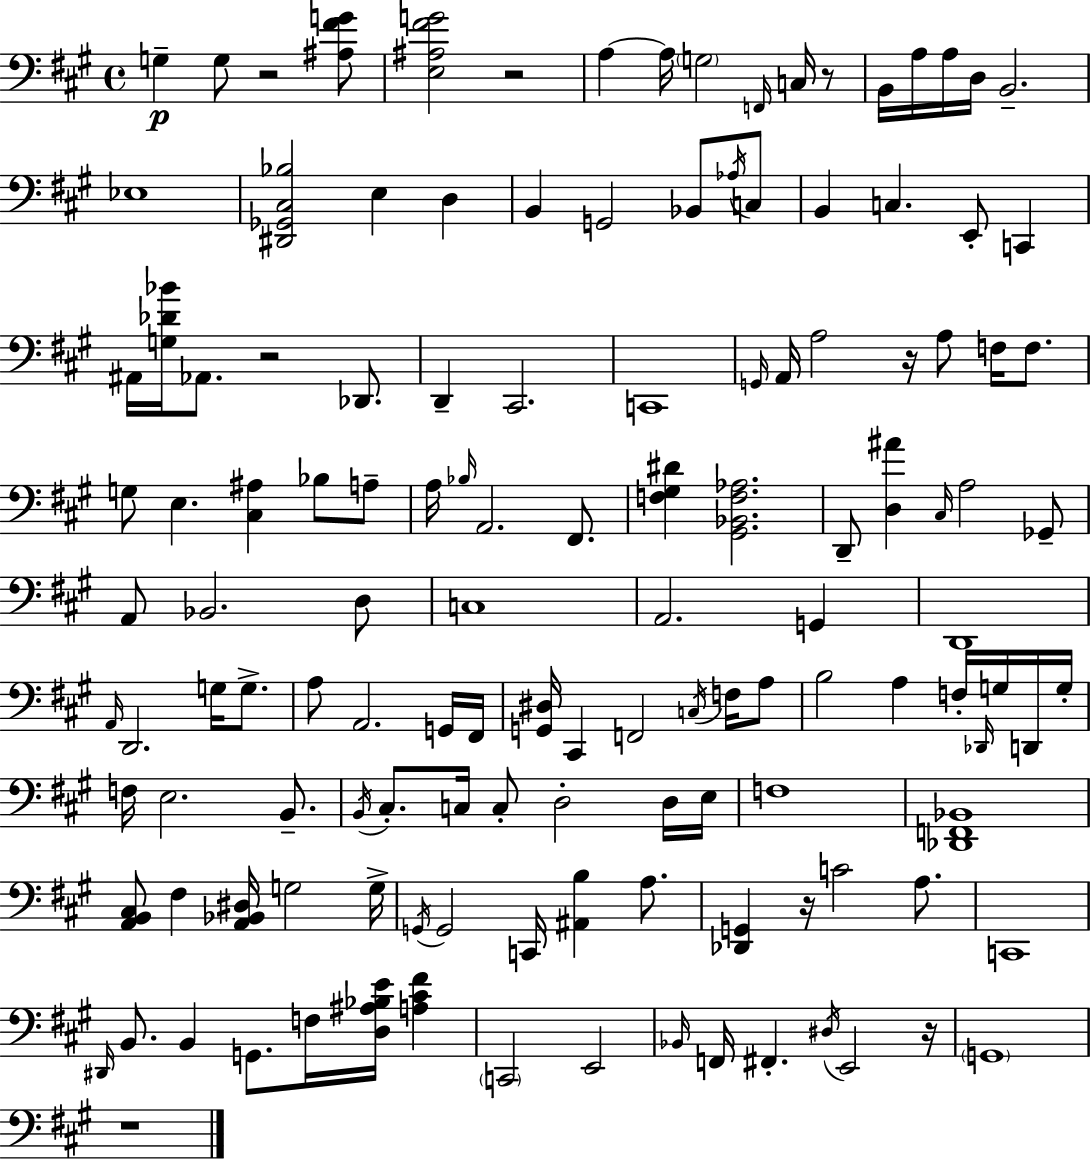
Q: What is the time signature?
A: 4/4